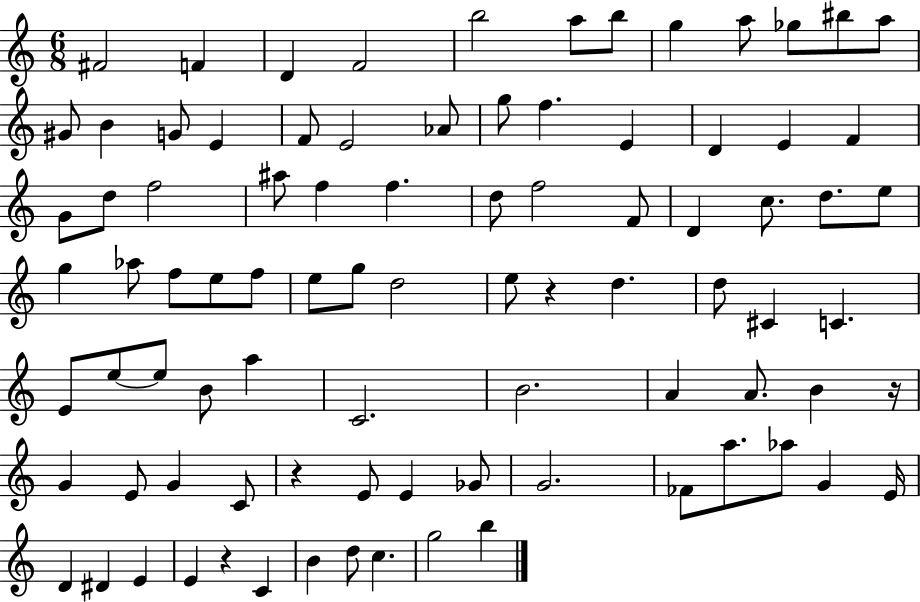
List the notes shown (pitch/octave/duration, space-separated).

F#4/h F4/q D4/q F4/h B5/h A5/e B5/e G5/q A5/e Gb5/e B#5/e A5/e G#4/e B4/q G4/e E4/q F4/e E4/h Ab4/e G5/e F5/q. E4/q D4/q E4/q F4/q G4/e D5/e F5/h A#5/e F5/q F5/q. D5/e F5/h F4/e D4/q C5/e. D5/e. E5/e G5/q Ab5/e F5/e E5/e F5/e E5/e G5/e D5/h E5/e R/q D5/q. D5/e C#4/q C4/q. E4/e E5/e E5/e B4/e A5/q C4/h. B4/h. A4/q A4/e. B4/q R/s G4/q E4/e G4/q C4/e R/q E4/e E4/q Gb4/e G4/h. Fb4/e A5/e. Ab5/e G4/q E4/s D4/q D#4/q E4/q E4/q R/q C4/q B4/q D5/e C5/q. G5/h B5/q